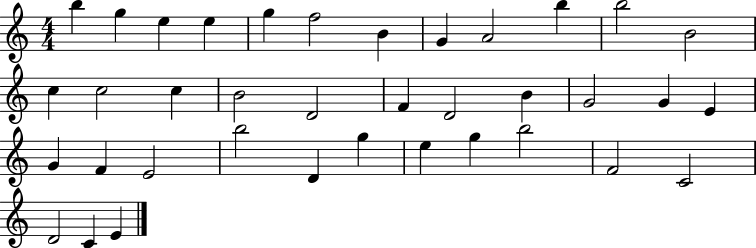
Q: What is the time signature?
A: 4/4